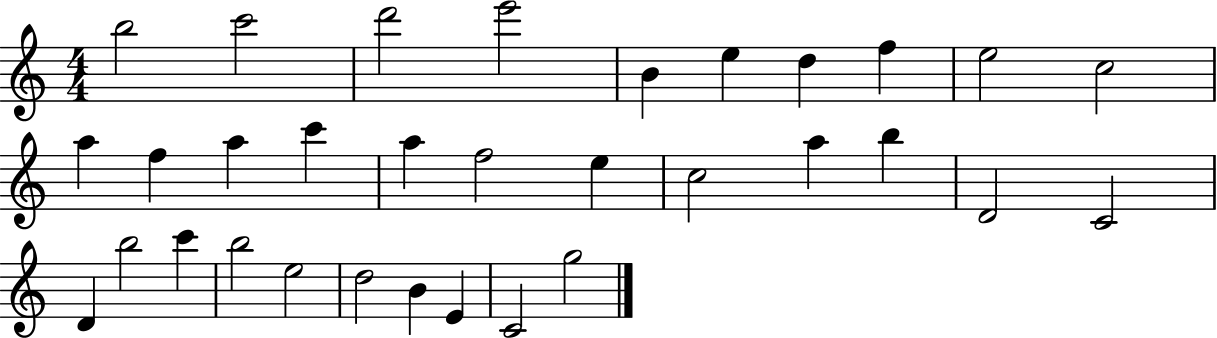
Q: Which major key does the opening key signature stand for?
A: C major